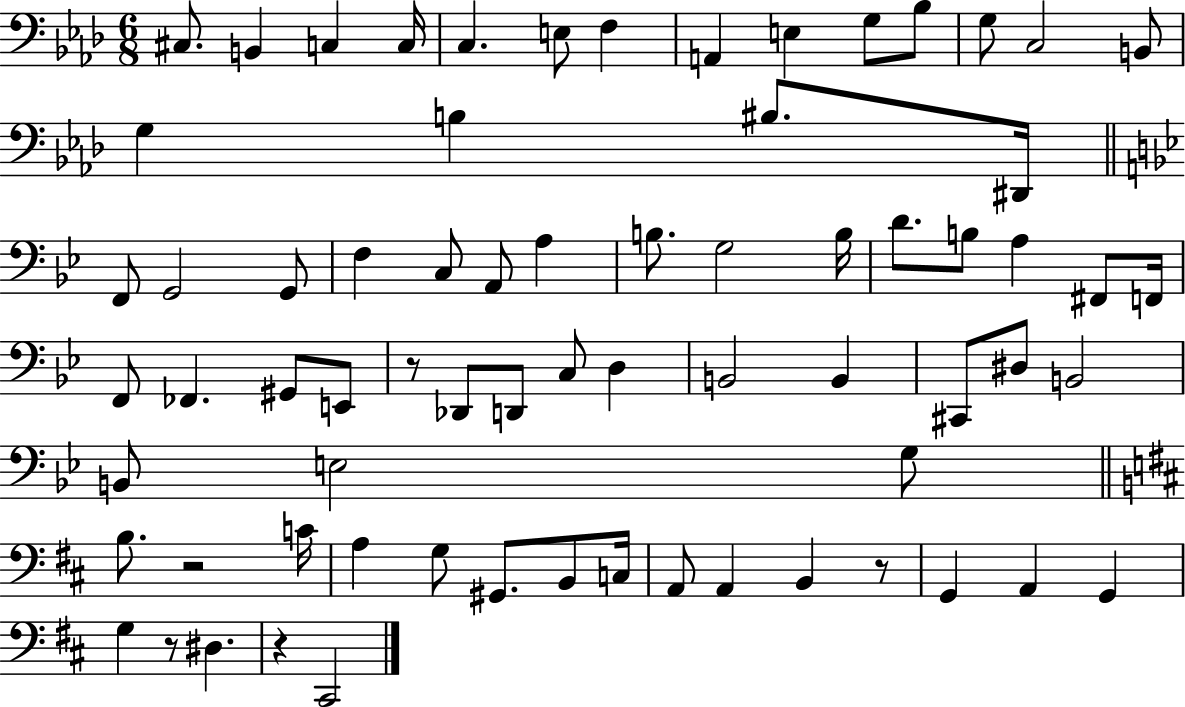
X:1
T:
M:6/8
L:1/8
K:Ab clef=bass
^C,3/2 =B,,2 =C,2 =C,/2 | C,3 =E, F,2 | =A,,2 =E,2 G, B, | G, C,4 =B,, |
G,2 =B,2 ^B,3/2 ^D,,/2 ||
K:Bb clef=bass
F,, G,,4 G,, | F,2 C, A,, A,2 | =B,3/2 G,4 =B,/2 | D3/2 =B, A,2 ^F,, =F,,/2 |
F,, _F,,3 ^G,, =E,, | z _D,, =D,, C, =D,2 | =B,,4 =B,,2 | ^C,, ^D, =B,,4 |
=B,, =E,4 G, ||
K:D clef=bass
B,3/2 z4 =C/2 | A,2 G, ^G,,3/2 B,, =C,/2 | A,, A,,2 B,,2 z | G,,2 A,,2 G,,2 |
G,2 z ^D,3 | z2 C,,4 |]